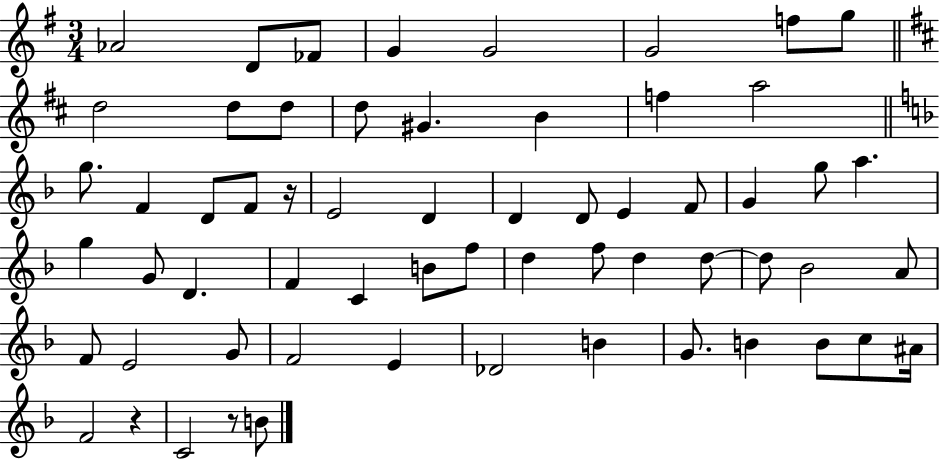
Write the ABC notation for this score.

X:1
T:
M:3/4
L:1/8
K:G
_A4 D _F | G2 G4 | G4 =f g ||
K:D
d4 d d | d ^G3 B2 | =f2 a4 ||
K:F
g3/2 F2 D F z/2 | E4 D2 | D2 D E2 F | G2 g a3 |
g2 G D3 | F2 C2 =B f | d2 f d2 d- | d B4 A |
F E4 G | F4 E2 | _D4 =B2 | G3/2 =B2 =B c ^A/2 |
F4 z2 | C4 z =B |]